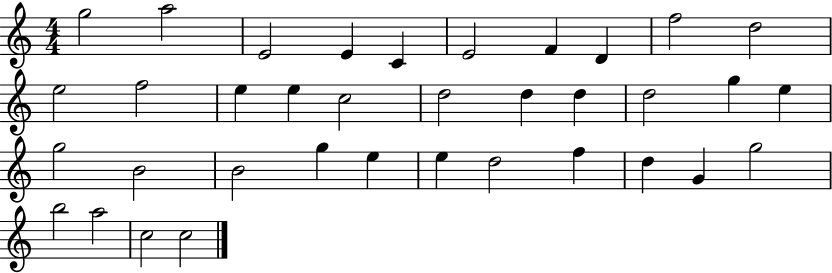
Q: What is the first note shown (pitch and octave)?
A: G5